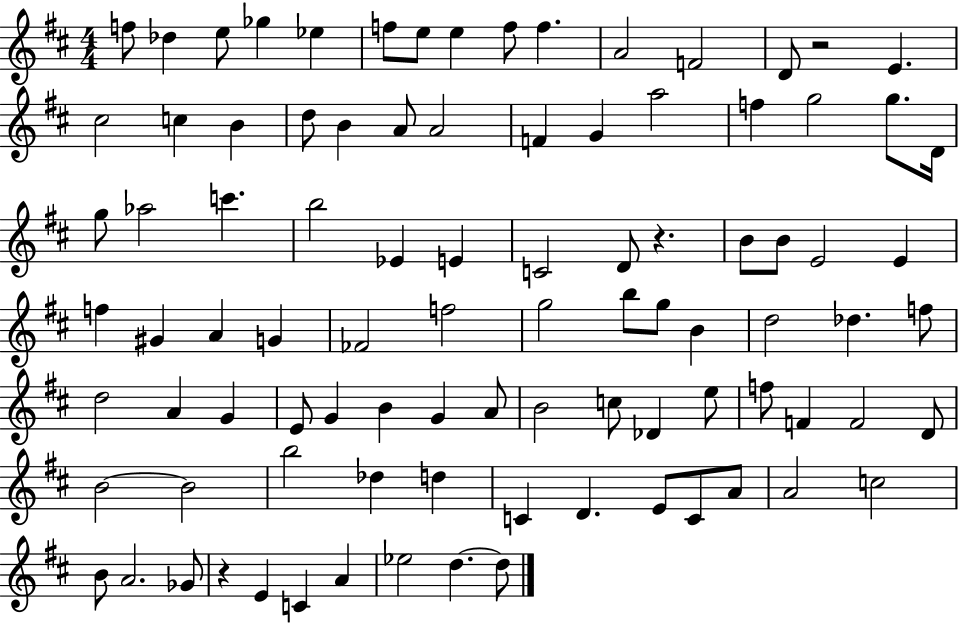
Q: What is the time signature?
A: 4/4